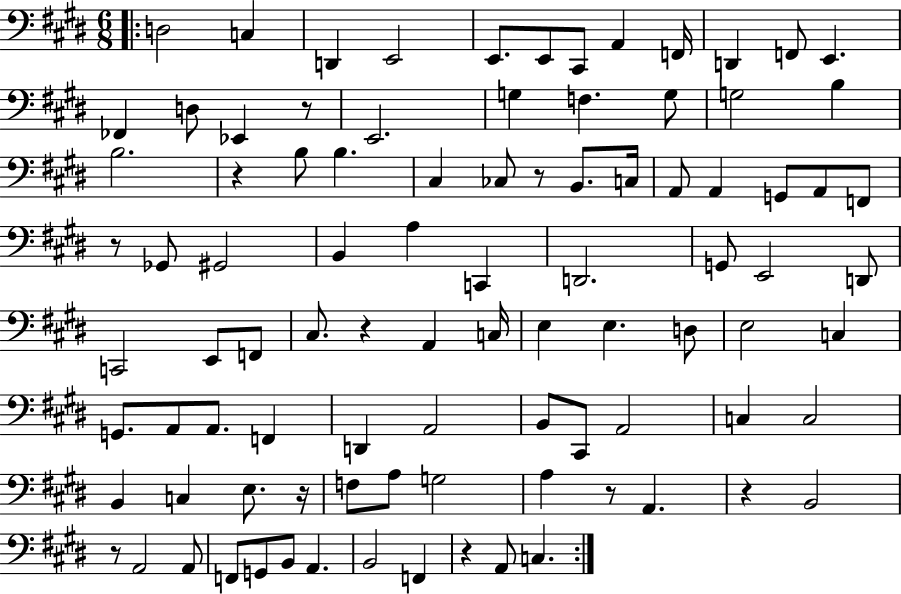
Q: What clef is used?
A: bass